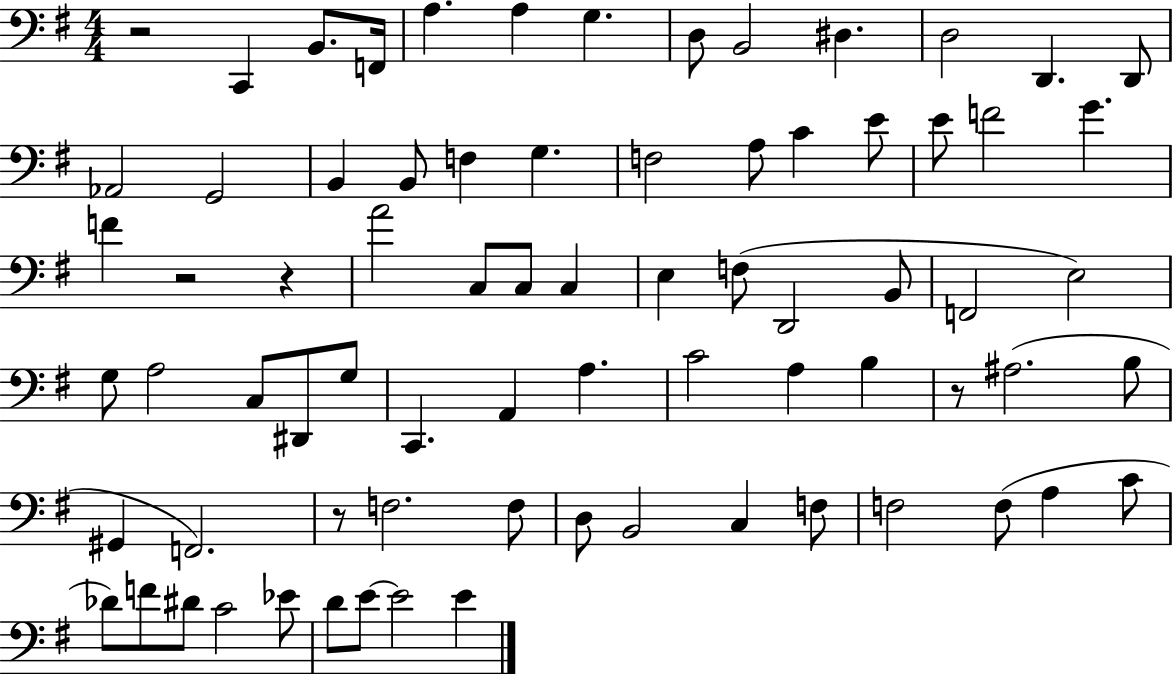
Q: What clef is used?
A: bass